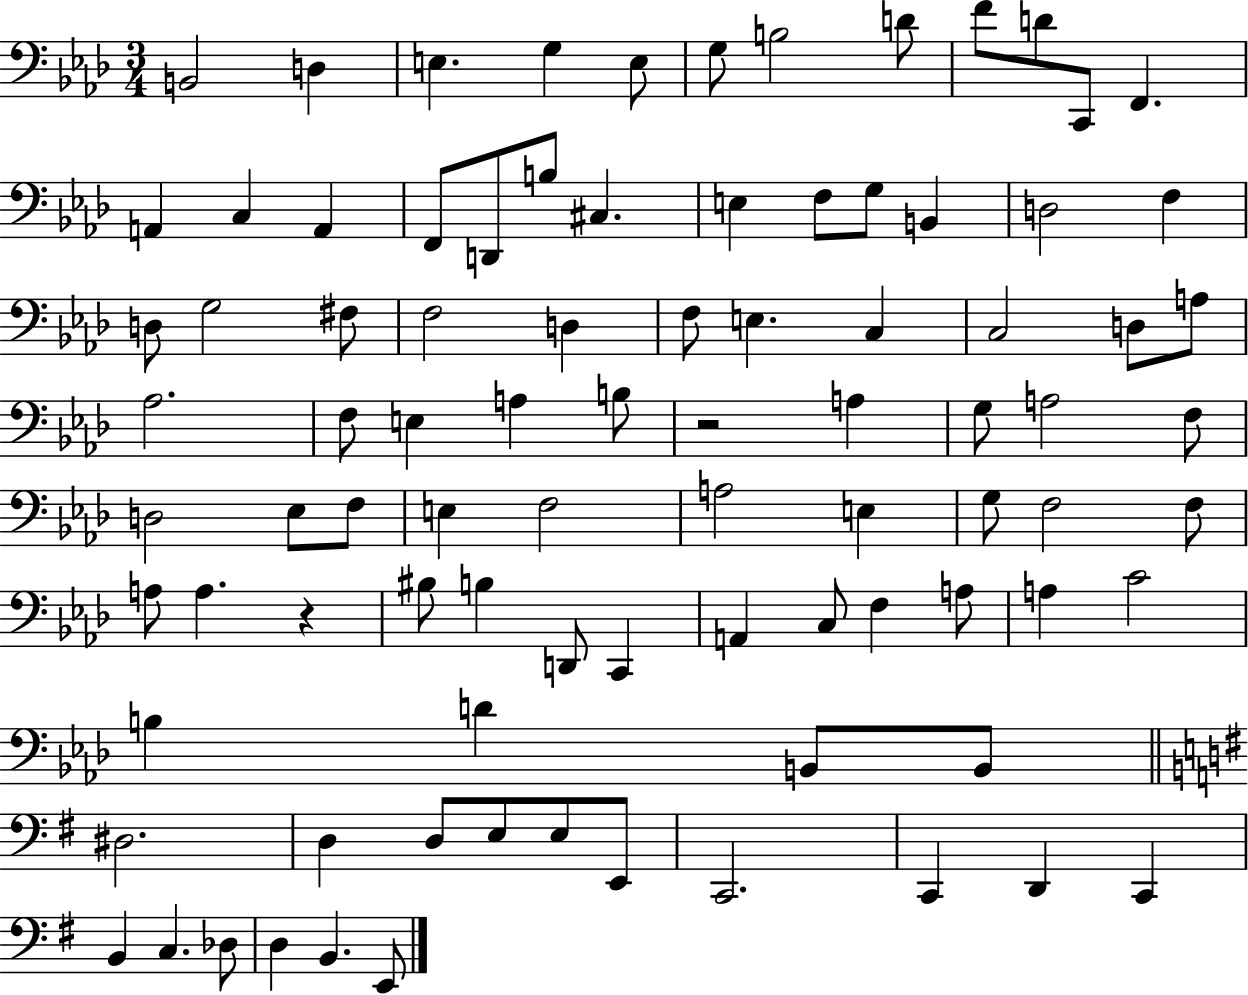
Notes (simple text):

B2/h D3/q E3/q. G3/q E3/e G3/e B3/h D4/e F4/e D4/e C2/e F2/q. A2/q C3/q A2/q F2/e D2/e B3/e C#3/q. E3/q F3/e G3/e B2/q D3/h F3/q D3/e G3/h F#3/e F3/h D3/q F3/e E3/q. C3/q C3/h D3/e A3/e Ab3/h. F3/e E3/q A3/q B3/e R/h A3/q G3/e A3/h F3/e D3/h Eb3/e F3/e E3/q F3/h A3/h E3/q G3/e F3/h F3/e A3/e A3/q. R/q B#3/e B3/q D2/e C2/q A2/q C3/e F3/q A3/e A3/q C4/h B3/q D4/q B2/e B2/e D#3/h. D3/q D3/e E3/e E3/e E2/e C2/h. C2/q D2/q C2/q B2/q C3/q. Db3/e D3/q B2/q. E2/e